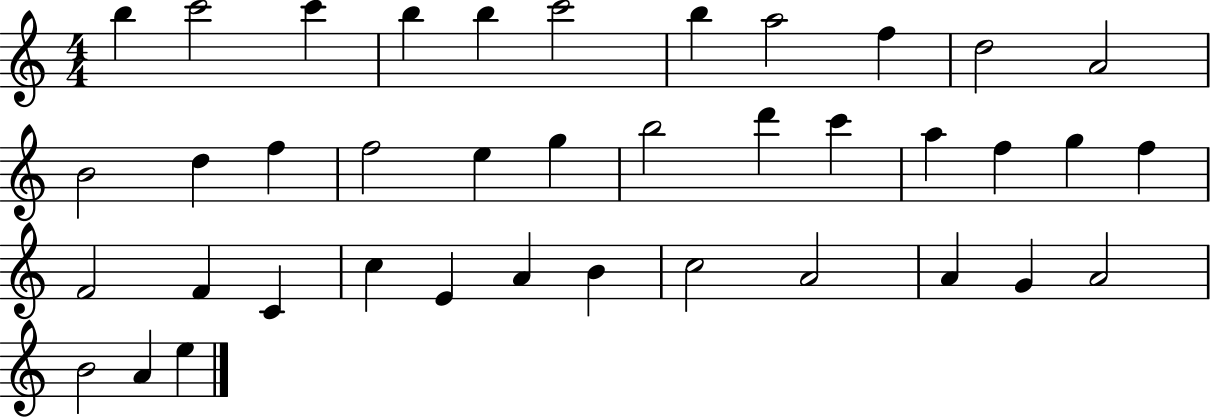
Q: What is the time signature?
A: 4/4